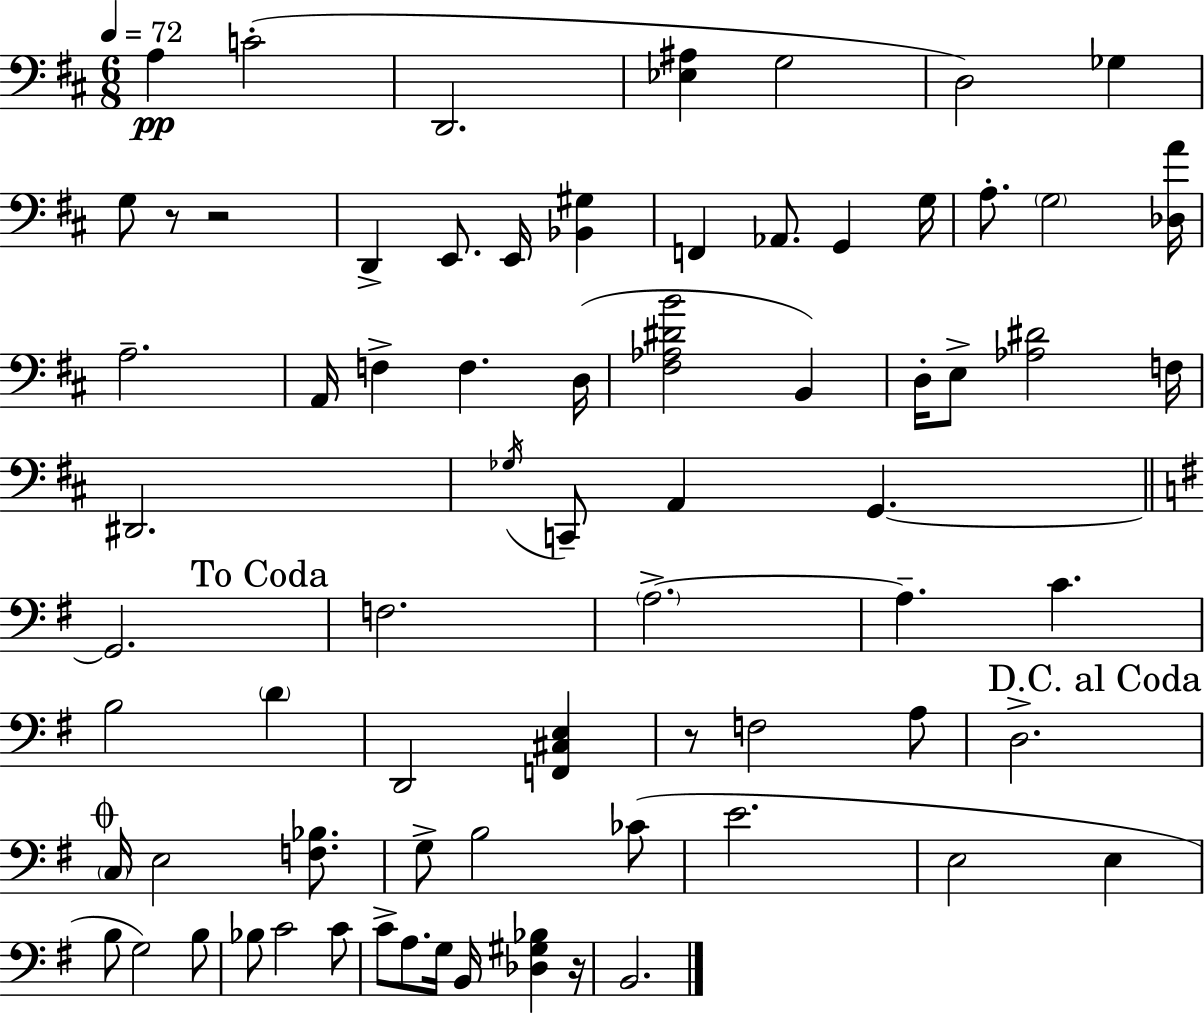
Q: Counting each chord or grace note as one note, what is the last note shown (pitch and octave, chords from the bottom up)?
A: B2